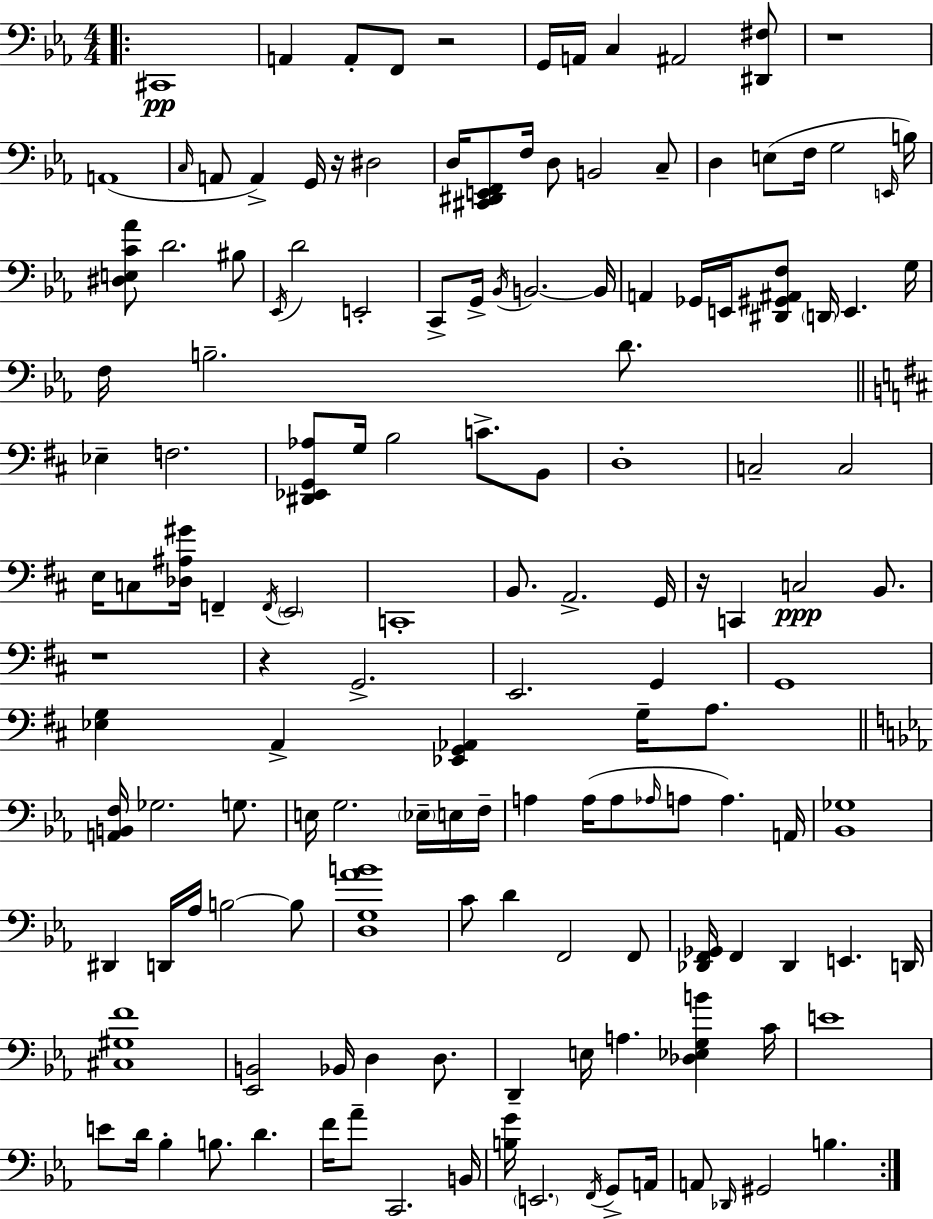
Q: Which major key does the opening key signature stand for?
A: Eb major